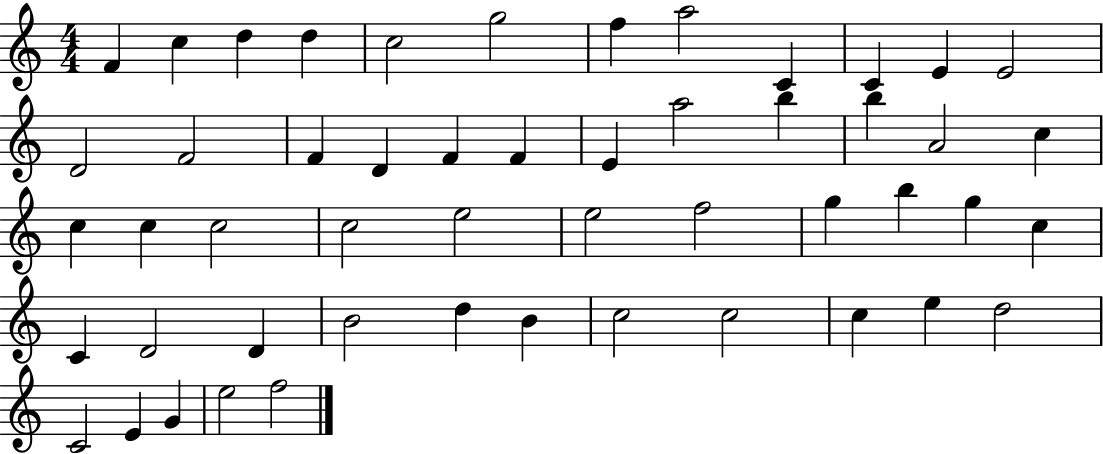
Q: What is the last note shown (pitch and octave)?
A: F5